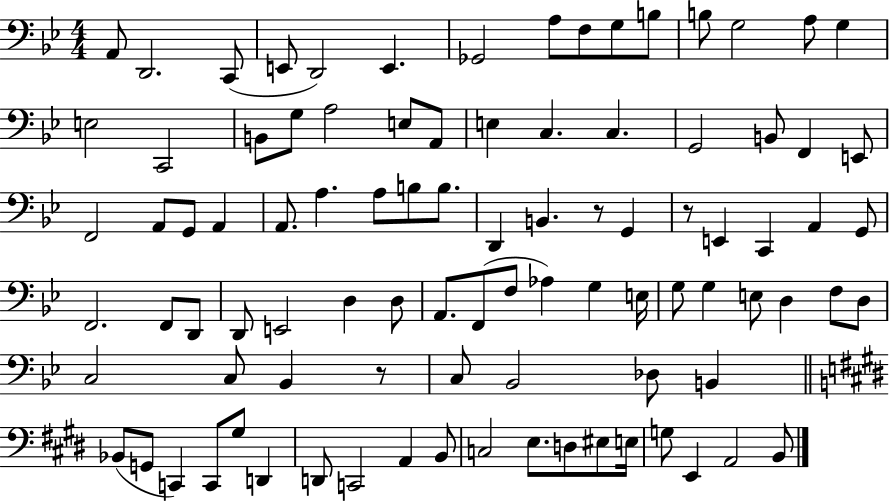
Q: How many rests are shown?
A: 3